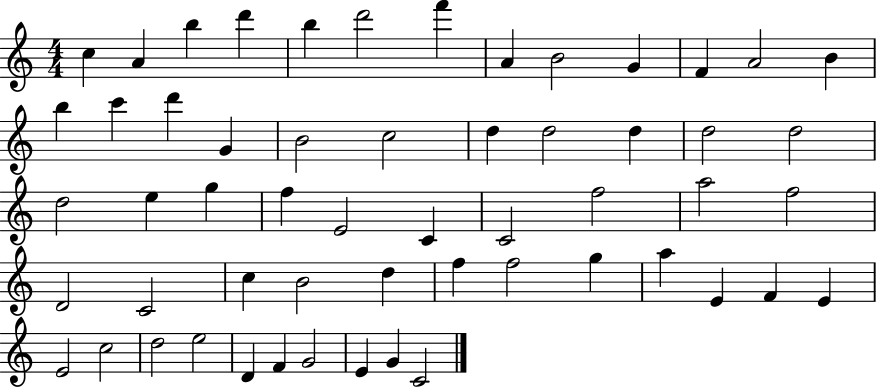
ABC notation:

X:1
T:
M:4/4
L:1/8
K:C
c2 A2 b2 d'2 | b2 d'4 f'2 | A2 B4 G2 | F2 A4 B2 |
b2 c'2 d'2 G2 | B4 c4 | d2 d4 d2 | d4 d4 |
d4 e2 g2 | f2 E4 C2 | C4 f4 | a4 f4 |
D4 C4 | c2 B4 d2 | f2 f4 g2 | a2 E2 F2 E2 |
E4 c4 | d4 e4 | D2 F2 G4 | E2 G2 C4 |]